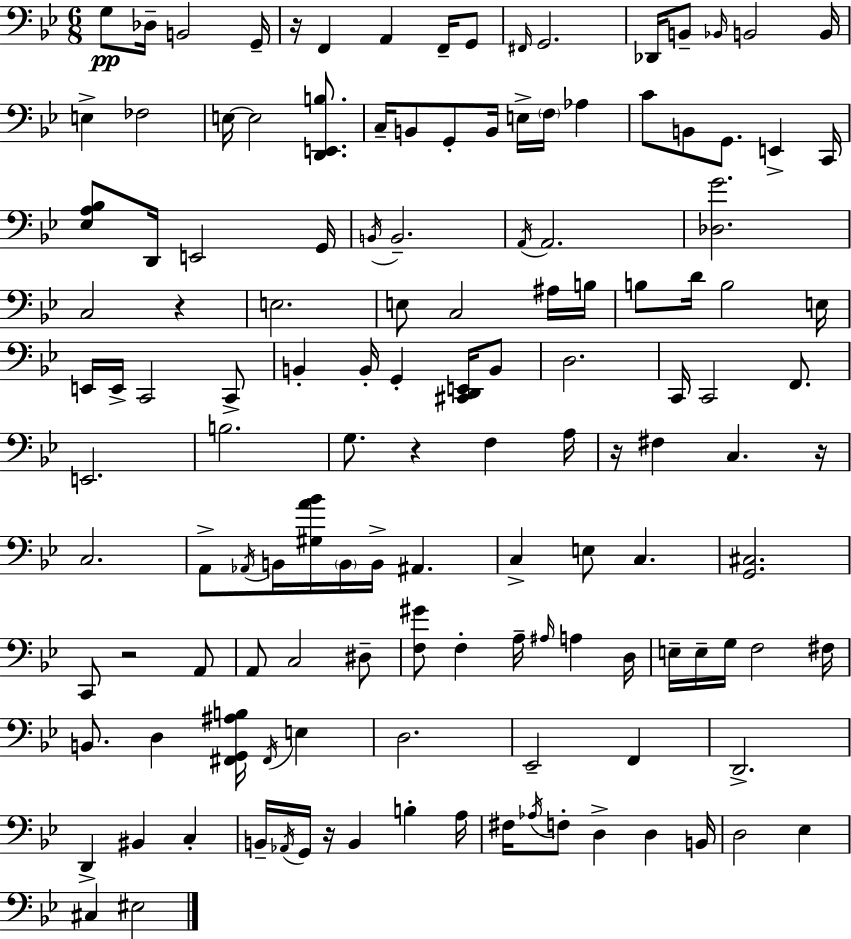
G3/e Db3/s B2/h G2/s R/s F2/q A2/q F2/s G2/e {F#2/s} G2/h. Db2/s B2/e {Bb2/s} B2/h B2/s E3/q Fb3/h E3/s E3/h [D2,E2,B3]/e. C3/s B2/e G2/e B2/s E3/s F3/s Ab3/q C4/e B2/e G2/e. E2/q C2/s [Eb3,A3,Bb3]/e D2/s E2/h G2/s {B2/s} B2/h. {A2/s} A2/h. [Db3,G4]/h. C3/h R/q E3/h. E3/e C3/h A#3/s B3/s B3/e D4/s B3/h E3/s E2/s E2/s C2/h C2/e B2/q B2/s G2/q [C#2,D2,E2]/s B2/e D3/h. C2/s C2/h F2/e. E2/h. B3/h. G3/e. R/q F3/q A3/s R/s F#3/q C3/q. R/s C3/h. A2/e {Ab2/s} B2/s [G#3,A4,Bb4]/s B2/s B2/s A#2/q. C3/q E3/e C3/q. [G2,C#3]/h. C2/e R/h A2/e A2/e C3/h D#3/e [F3,G#4]/e F3/q A3/s {A#3/s} A3/q D3/s E3/s E3/s G3/s F3/h F#3/s B2/e. D3/q [F#2,G2,A#3,B3]/s {F#2/s} E3/q D3/h. Eb2/h F2/q D2/h. D2/q B#2/q C3/q B2/s {Ab2/s} G2/s R/s B2/q B3/q A3/s F#3/s {Ab3/s} F3/e D3/q D3/q B2/s D3/h Eb3/q C#3/q E#3/h